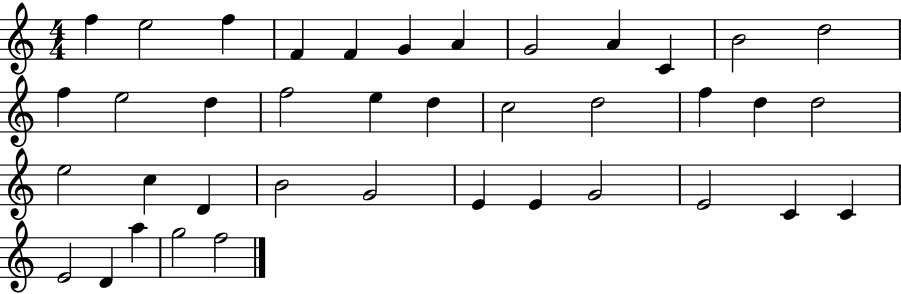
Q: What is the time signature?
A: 4/4